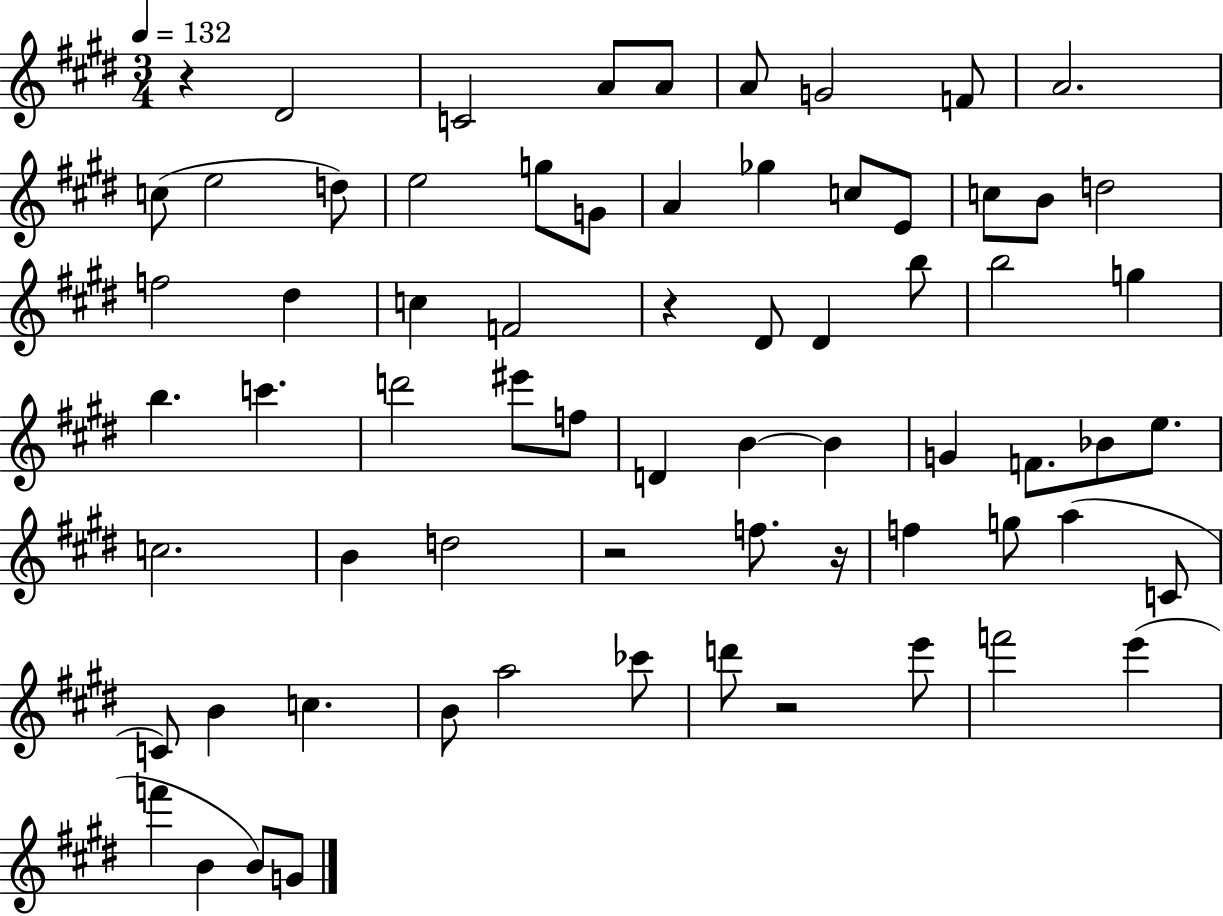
R/q D#4/h C4/h A4/e A4/e A4/e G4/h F4/e A4/h. C5/e E5/h D5/e E5/h G5/e G4/e A4/q Gb5/q C5/e E4/e C5/e B4/e D5/h F5/h D#5/q C5/q F4/h R/q D#4/e D#4/q B5/e B5/h G5/q B5/q. C6/q. D6/h E#6/e F5/e D4/q B4/q B4/q G4/q F4/e. Bb4/e E5/e. C5/h. B4/q D5/h R/h F5/e. R/s F5/q G5/e A5/q C4/e C4/e B4/q C5/q. B4/e A5/h Cb6/e D6/e R/h E6/e F6/h E6/q F6/q B4/q B4/e G4/e